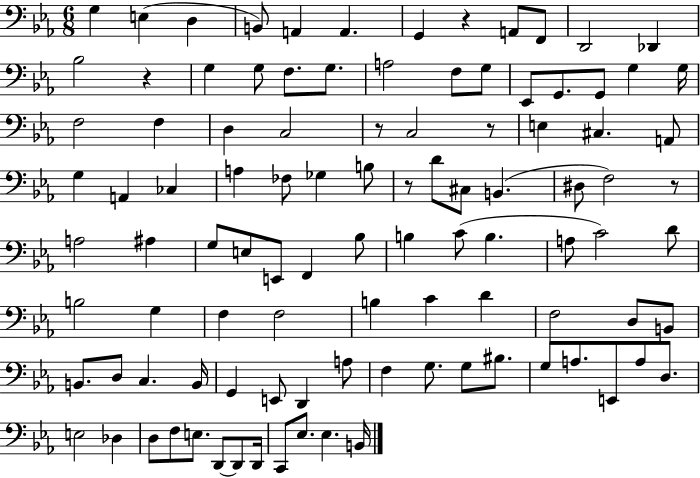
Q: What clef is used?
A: bass